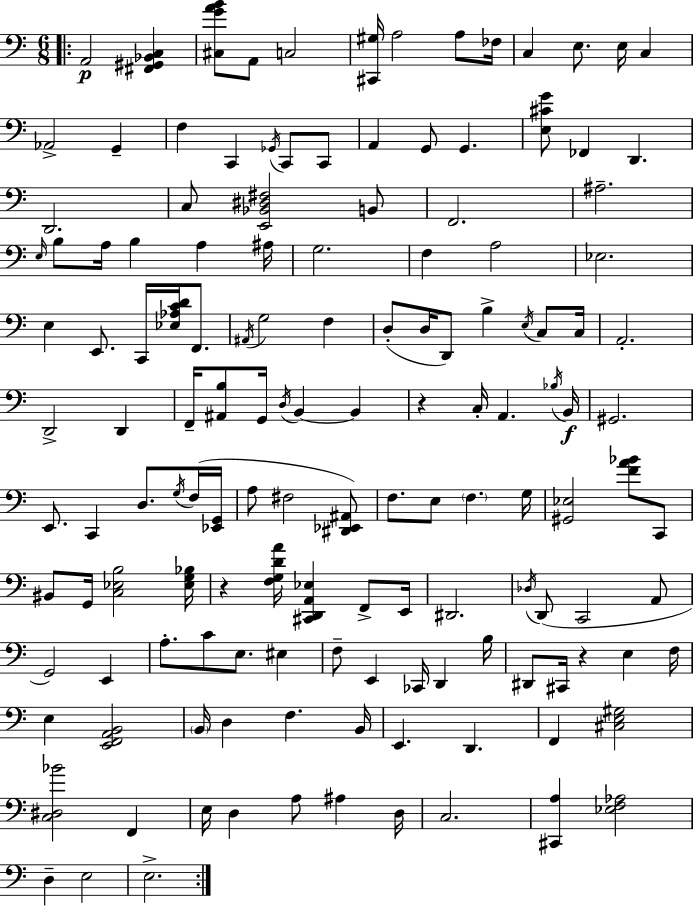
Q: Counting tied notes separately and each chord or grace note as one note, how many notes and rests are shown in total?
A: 141